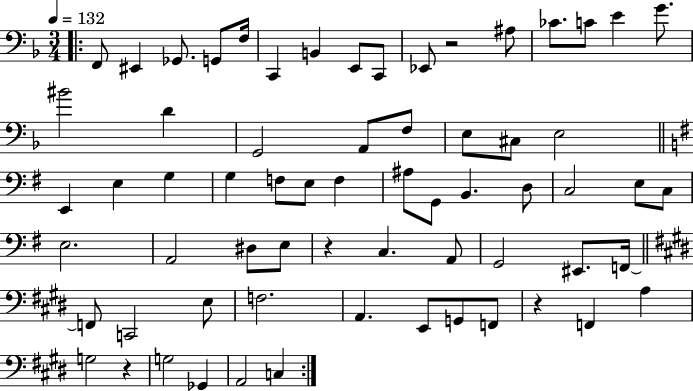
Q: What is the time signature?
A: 3/4